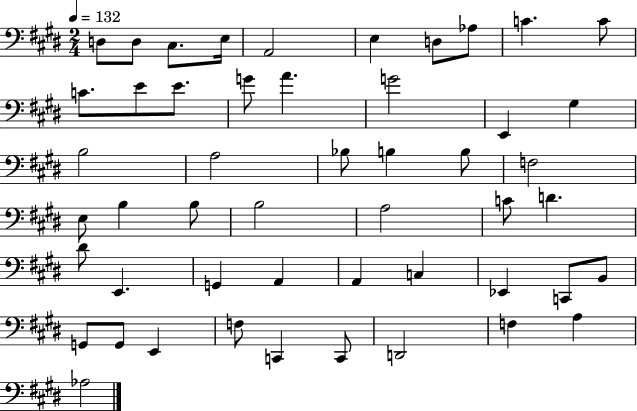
{
  \clef bass
  \numericTimeSignature
  \time 2/4
  \key e \major
  \tempo 4 = 132
  d8 d8 cis8. e16 | a,2 | e4 d8 aes8 | c'4. c'8 | \break c'8. e'8 e'8. | g'8 a'4. | g'2 | e,4 gis4 | \break b2 | a2 | bes8 b4 b8 | f2 | \break e8 b4 b8 | b2 | a2 | c'8 d'4. | \break dis'8 e,4. | g,4 a,4 | a,4 c4 | ees,4 c,8 b,8 | \break g,8 g,8 e,4 | f8 c,4 c,8 | d,2 | f4 a4 | \break aes2 | \bar "|."
}